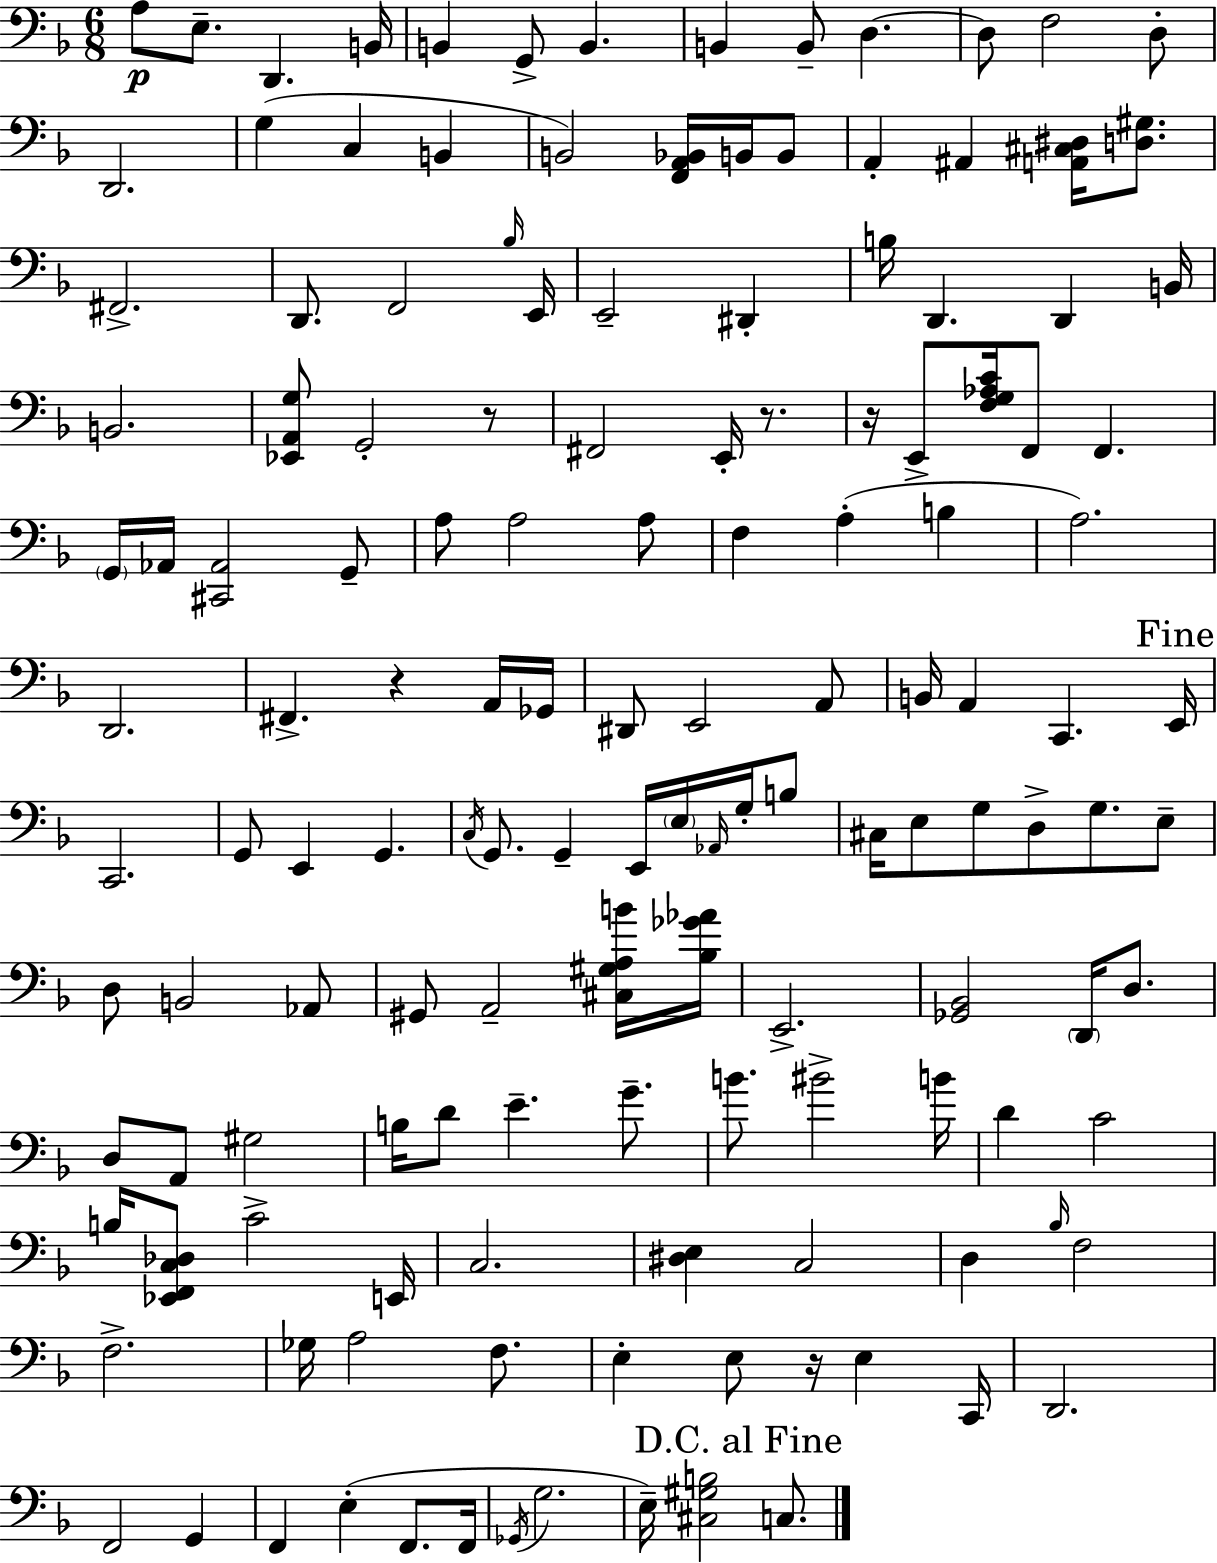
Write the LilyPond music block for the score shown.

{
  \clef bass
  \numericTimeSignature
  \time 6/8
  \key f \major
  a8\p e8.-- d,4. b,16 | b,4 g,8-> b,4. | b,4 b,8-- d4.~ | d8 f2 d8-. | \break d,2. | g4( c4 b,4 | b,2) <f, a, bes,>16 b,16 b,8 | a,4-. ais,4 <a, cis dis>16 <d gis>8. | \break fis,2.-> | d,8. f,2 \grace { bes16 } e,16 | e,2-- dis,4-. | b16 d,4. d,4 b,16 | \break b,2. | <ees, a, g>8 g,2-. r8 | fis,2 e,16-. r8. | r16 e,8-> <f g aes c'>16 f,8 f,4. | \break \parenthesize g,16 aes,16 <cis, aes,>2 g,8-- | a8 a2 a8 | f4 a4-.( b4 | a2.) | \break d,2. | fis,4.-> r4 a,16 ges,16 | dis,8 e,2 a,8 | b,16 a,4 c,4. e,16 | \break \once \override Score.RehearsalMark.break-visibility = #begin-of-line-invisible \once \override Score.RehearsalMark.self-alignment-X = #RIGHT \mark "Fine" c,2. | g,8 e,4 g,4. | \acciaccatura { c16 } g,8. g,4-- e,16 \parenthesize e16 \grace { aes,16 } g16-. b8 | cis16 e8 g8 d8-> g8. e8-- | \break d8 b,2 aes,8 | gis,8 a,2-- <cis gis a b'>16 <bes ges' aes'>16 | e,2.-> | <ges, bes,>2 \parenthesize d,16 d8. | \break d8 a,8 gis2 | b16 d'8 e'4.-- g'8.-- | b'8. bis'2-> b'16 | d'4 c'2 | \break b16 <ees, f, c des>8 c'2-> e,16 | c2. | <dis e>4 c2 | d4 \grace { bes16 } f2 | \break f2.-> | ges16 a2 f8. | e4-. e8 r16 e4 c,16 | d,2. | \break f,2 g,4 | f,4 e4-.( f,8. f,16 | \acciaccatura { ges,16 } g2. | e16--) <cis gis b>2 c8. | \break \once \override Score.RehearsalMark.break-visibility = #begin-of-line-invisible \once \override Score.RehearsalMark.self-alignment-X = #RIGHT \mark "D.C. al Fine" \bar "|."
}